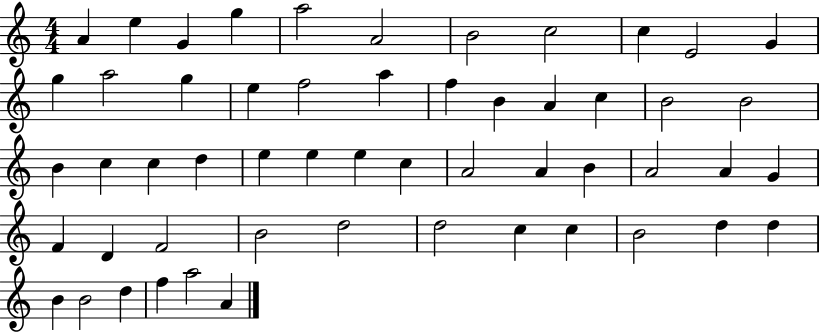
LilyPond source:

{
  \clef treble
  \numericTimeSignature
  \time 4/4
  \key c \major
  a'4 e''4 g'4 g''4 | a''2 a'2 | b'2 c''2 | c''4 e'2 g'4 | \break g''4 a''2 g''4 | e''4 f''2 a''4 | f''4 b'4 a'4 c''4 | b'2 b'2 | \break b'4 c''4 c''4 d''4 | e''4 e''4 e''4 c''4 | a'2 a'4 b'4 | a'2 a'4 g'4 | \break f'4 d'4 f'2 | b'2 d''2 | d''2 c''4 c''4 | b'2 d''4 d''4 | \break b'4 b'2 d''4 | f''4 a''2 a'4 | \bar "|."
}